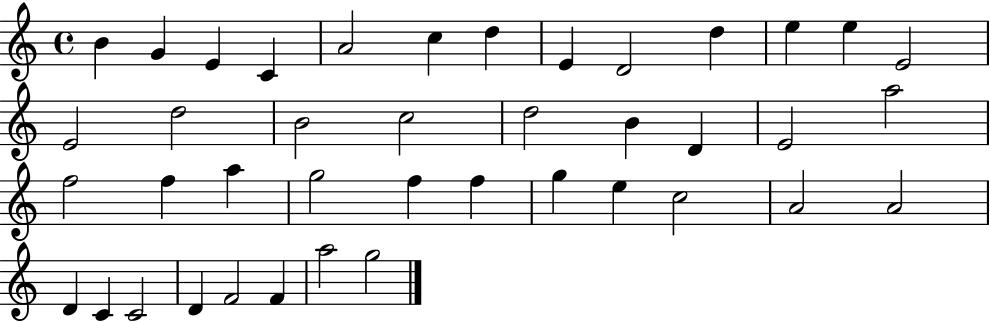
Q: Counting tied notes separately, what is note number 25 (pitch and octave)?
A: A5